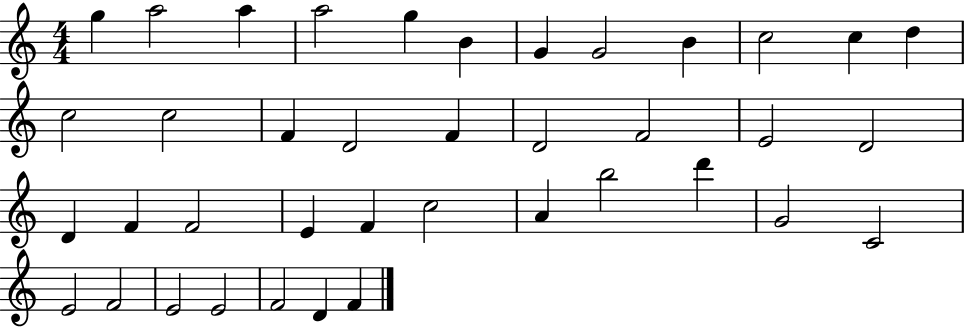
X:1
T:
M:4/4
L:1/8
K:C
g2 a4 a2 | a4 g2 B2 | G2 G4 B2 | c4 c2 d2 |
c4 c4 | F2 D4 F2 | D4 F4 | E4 D4 |
D2 F2 F4 | E2 F2 c4 | A2 b4 d'2 | G4 C4 |
E4 F4 | E4 E4 | F4 D2 F2 |]